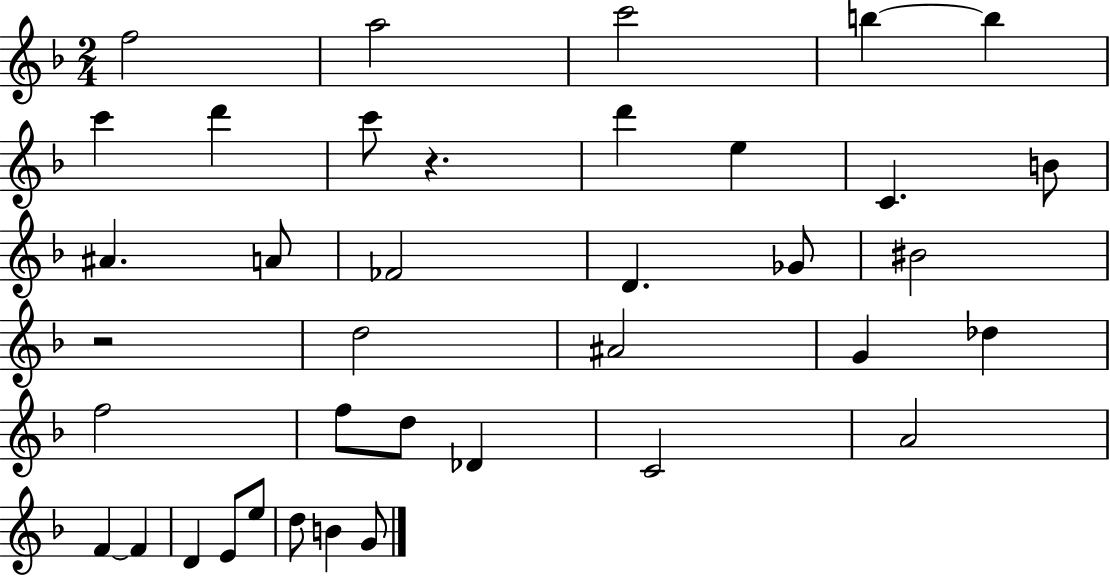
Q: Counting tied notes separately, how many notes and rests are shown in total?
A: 38